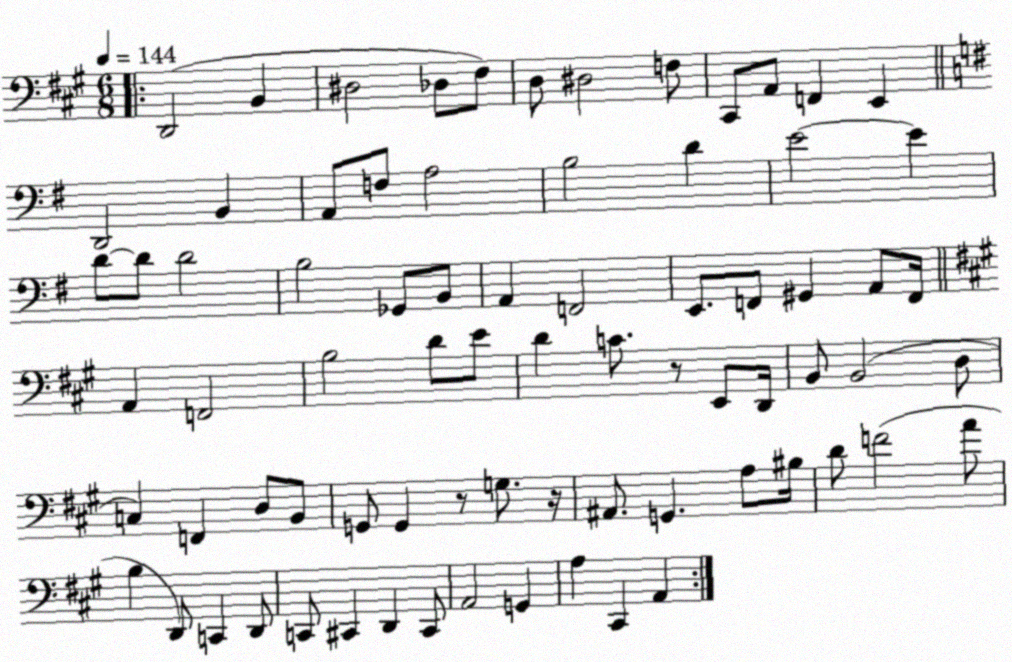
X:1
T:
M:6/8
L:1/8
Q:1/4=144
K:A clef=bass
|: (D,,4 B,,2 | ^D,4 _D, F,) | D, ^D,4 =F, | C,, A,, =F,,2 E,,2 ||
K:Em clef=bass
D,,4 B,,2 | A,, =F, A,4 | B,4 D2 | E4- E2 |
D- D D4 | B,4 _G,, B,, | A,,2 =F,,4 | E,,3/2 =F,, ^G,,2 A,, =F,,/2 ||
K:A clef=bass
A,,2 =F,,4 | B,4 D E | D2 =C3/2 z E,, D,,/2 | B,, (B,,4 D, |
=C,2) =F,,2 D, B,, | =G,, =G,,2 z =G,3/2 z/2 | ^A,,3/2 =G,,3 =A, ^B,/2 | D (=F4 A |
B,2 D,,) =C,,2 D,, | =C,, ^C,,2 D,,2 ^C,, | A,,4 =G,,2 | A,2 C,,2 A,,2 :|